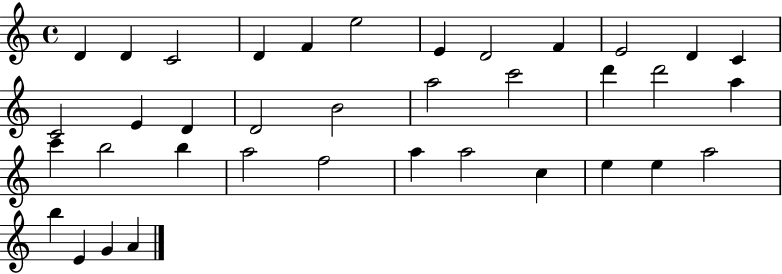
X:1
T:
M:C
L:1/8
K:C
D2 D2 C4 | D2 F2 e4 | E2 D4 F2 | E4 D2 C2 |
C4 E2 D2 | D4 B4 | a4 c'4 | d'2 d'4 a2 |
c'2 b4 b2 | a4 f4 | a2 a4 c2 | e2 e2 a4 |
b2 E2 G2 A2 |]